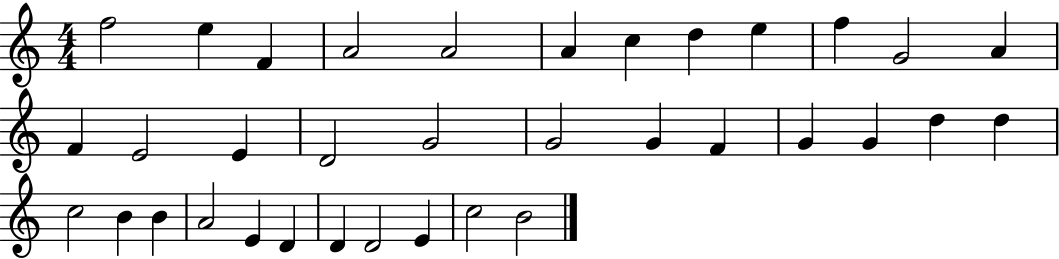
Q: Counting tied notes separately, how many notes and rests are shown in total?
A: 35